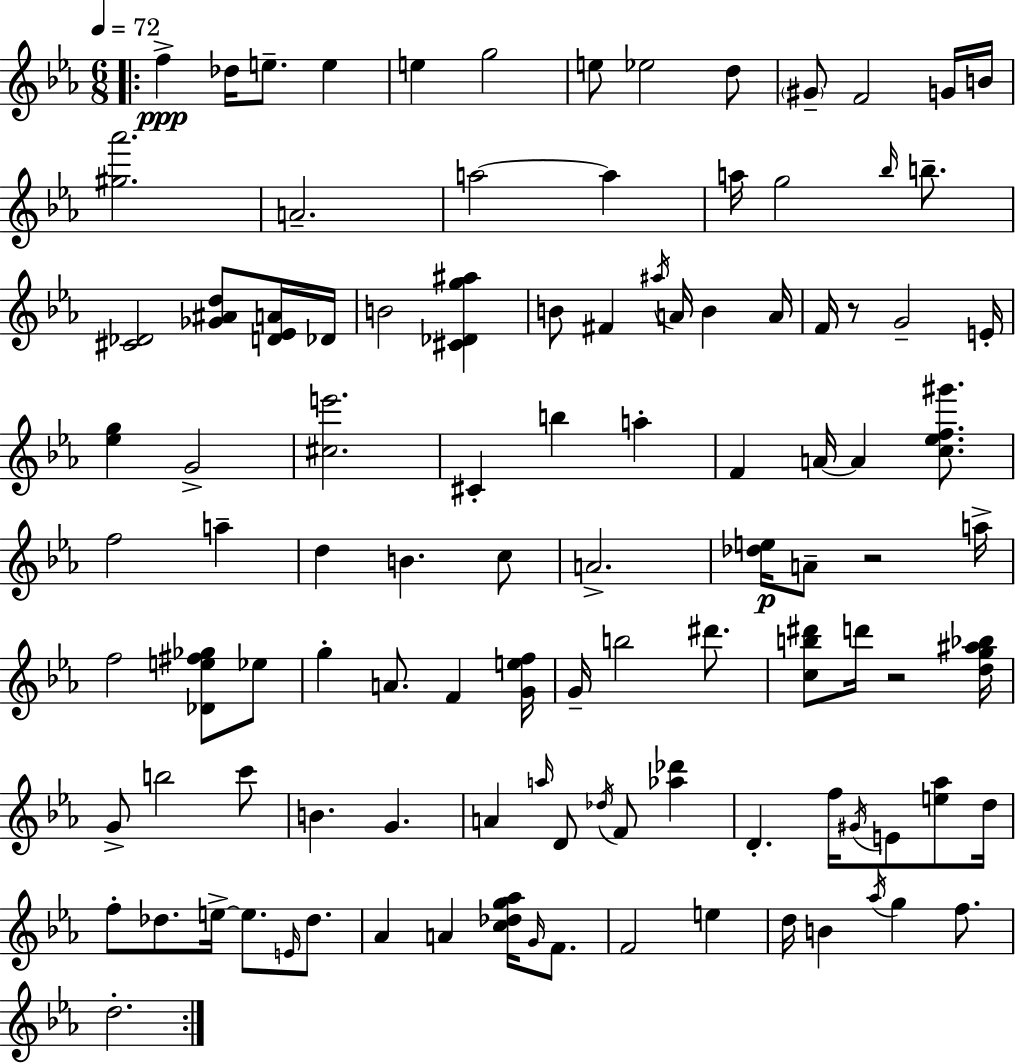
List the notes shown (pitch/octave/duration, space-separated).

F5/q Db5/s E5/e. E5/q E5/q G5/h E5/e Eb5/h D5/e G#4/e F4/h G4/s B4/s [G#5,Ab6]/h. A4/h. A5/h A5/q A5/s G5/h {Bb5/s} B5/e. [C#4,Db4]/h [Gb4,A#4,D5]/e [D4,Eb4,A4]/s Db4/s B4/h [C#4,Db4,G5,A#5]/q B4/e F#4/q {A#5/s} A4/s B4/q A4/s F4/s R/e G4/h E4/s [Eb5,G5]/q G4/h [C#5,E6]/h. C#4/q B5/q A5/q F4/q A4/s A4/q [C5,Eb5,F5,G#6]/e. F5/h A5/q D5/q B4/q. C5/e A4/h. [Db5,E5]/s A4/e R/h A5/s F5/h [Db4,E5,F#5,Gb5]/e Eb5/e G5/q A4/e. F4/q [G4,E5,F5]/s G4/s B5/h D#6/e. [C5,B5,D#6]/e D6/s R/h [D5,G5,A#5,Bb5]/s G4/e B5/h C6/e B4/q. G4/q. A4/q {A5/s} D4/e {Db5/s} F4/e [Ab5,Db6]/q D4/q. F5/s {G#4/s} E4/e [E5,Ab5]/e D5/s F5/e Db5/e. E5/s E5/e. {E4/s} Db5/e. Ab4/q A4/q [C5,Db5,G5,Ab5]/s {G4/s} F4/e. F4/h E5/q D5/s B4/q {Ab5/s} G5/q F5/e. D5/h.